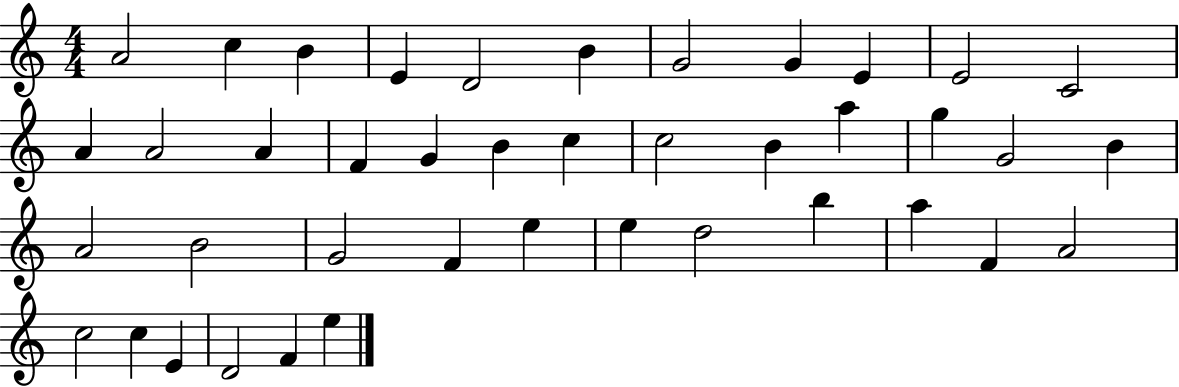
A4/h C5/q B4/q E4/q D4/h B4/q G4/h G4/q E4/q E4/h C4/h A4/q A4/h A4/q F4/q G4/q B4/q C5/q C5/h B4/q A5/q G5/q G4/h B4/q A4/h B4/h G4/h F4/q E5/q E5/q D5/h B5/q A5/q F4/q A4/h C5/h C5/q E4/q D4/h F4/q E5/q